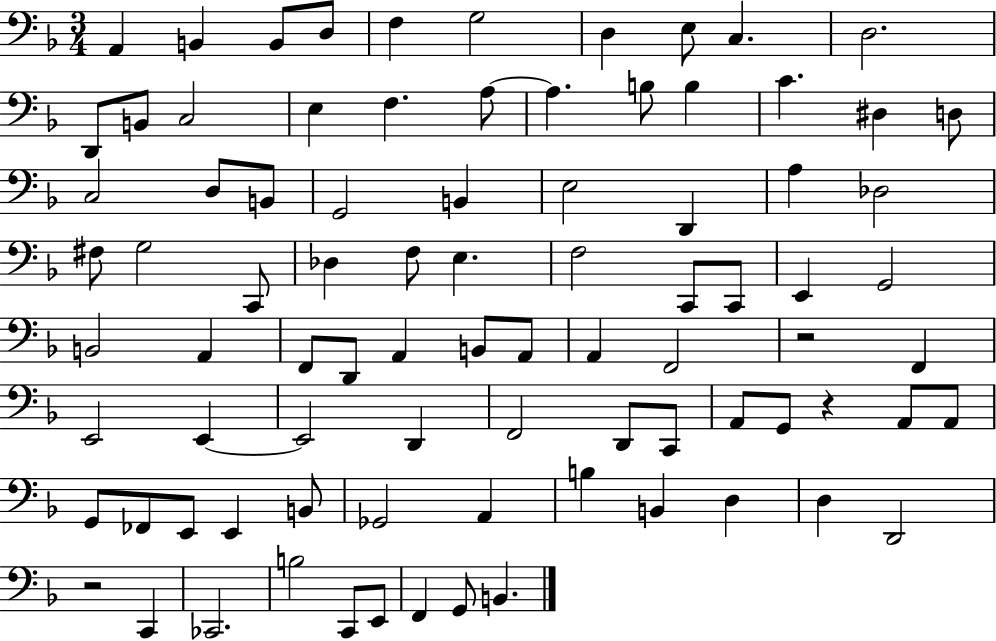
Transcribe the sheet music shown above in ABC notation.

X:1
T:
M:3/4
L:1/8
K:F clef=bass
A,,2 =B,,2 =B,, D, | F,2 G,4 | D,2 E, C,3 | D,6 |
D,, =B,, C,4 | E,2 F,3 A,- | A,3 =B, =B,2 | C3 ^D,2 =D, |
C,4 D, =B,, | G,,4 =B,,2 | E,4 D,,2 | A,2 _D,4 |
^F, G,4 C,, | _D,2 F, E,3 | F,4 C,, C,, | E,,2 G,,4 |
=B,,4 A,,2 | F,, D,, A,,2 =B,, A,, | A,,2 F,,4 | z4 F,,2 |
E,,4 E,,2- | E,,4 D,,2 | F,,4 D,, C,, | A,, G,, z2 A,, A,, |
G,, _F,, E,, E,,2 =B,, | _G,,4 A,,2 | =B,2 =B,,2 D,2 | D,2 D,,4 |
z4 C,,2 | _C,,6 | =B,4 C,, E,, | F,,2 G,, =B,,3 |]